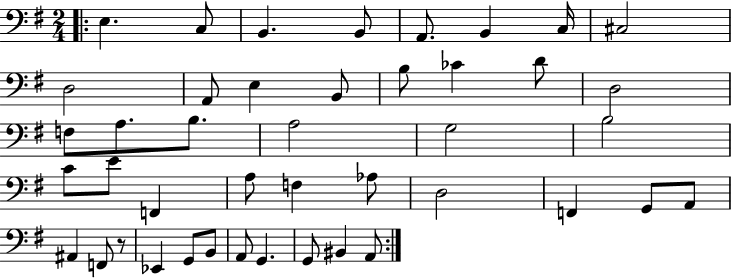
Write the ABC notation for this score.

X:1
T:
M:2/4
L:1/8
K:G clef=bass
|: E,3 C, | B,,3 B,, | A,,3/2 B,,2 C,/2 | ^C,4 |
D,4 | A,, E,2 B,, | B, _C2 D | D,4 |
=F, A,3/2 B,3/2 | A,4 | G,4 | B,4 |
C E =F,,2 | A, =F,2 _A, | D,4 | =F,,2 G,, A,, |
^A,,2 =F,, z | _E,,2 G,, B,, | A,, G,,3 | G,, ^B,,2 A,, :|